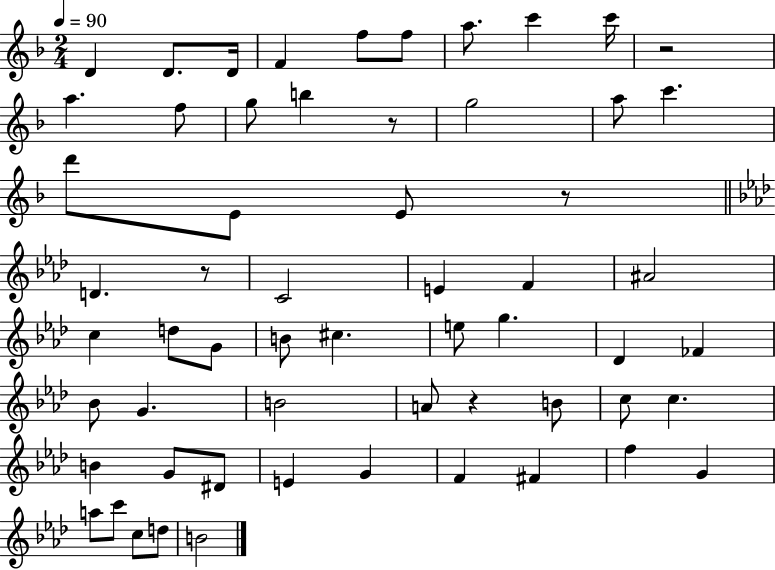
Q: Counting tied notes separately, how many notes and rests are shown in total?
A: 59